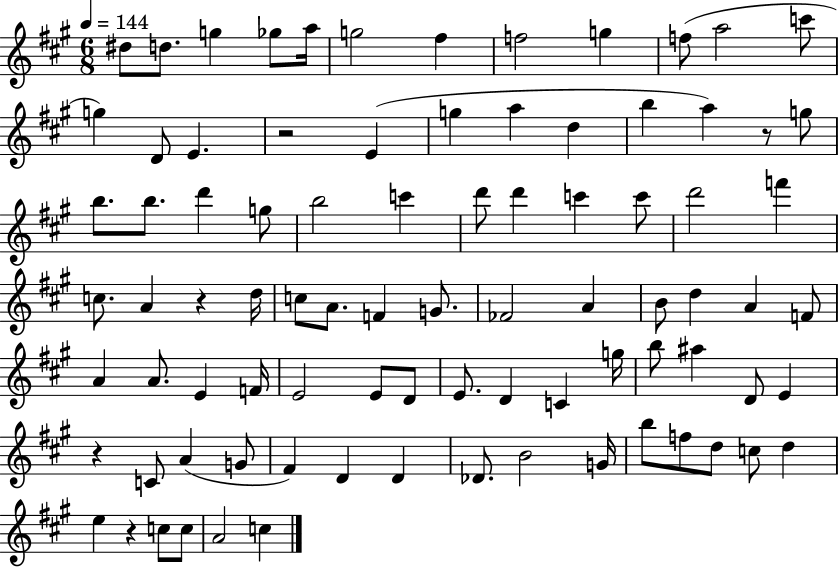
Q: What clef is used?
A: treble